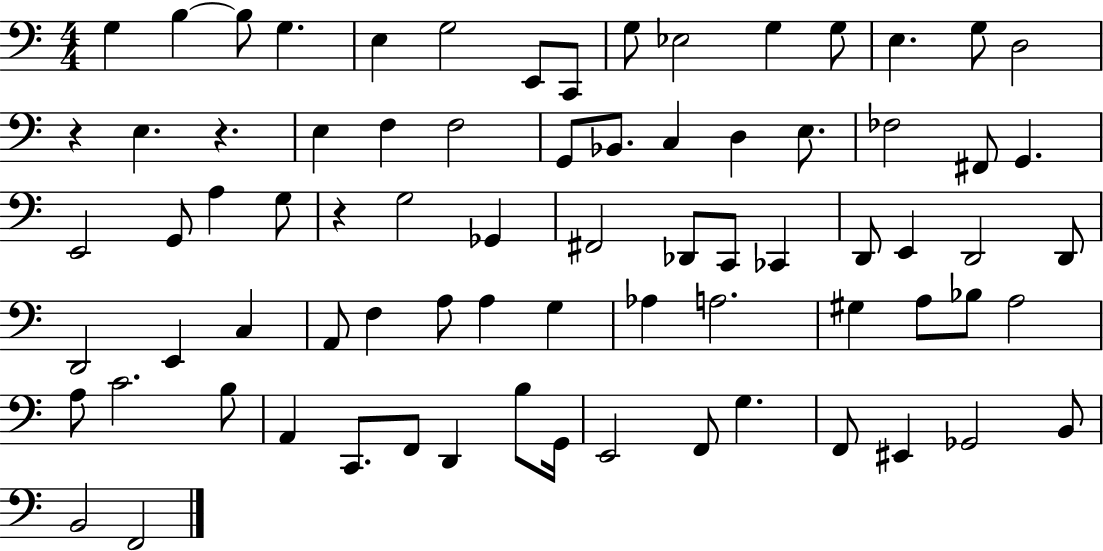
G3/q B3/q B3/e G3/q. E3/q G3/h E2/e C2/e G3/e Eb3/h G3/q G3/e E3/q. G3/e D3/h R/q E3/q. R/q. E3/q F3/q F3/h G2/e Bb2/e. C3/q D3/q E3/e. Fb3/h F#2/e G2/q. E2/h G2/e A3/q G3/e R/q G3/h Gb2/q F#2/h Db2/e C2/e Cb2/q D2/e E2/q D2/h D2/e D2/h E2/q C3/q A2/e F3/q A3/e A3/q G3/q Ab3/q A3/h. G#3/q A3/e Bb3/e A3/h A3/e C4/h. B3/e A2/q C2/e. F2/e D2/q B3/e G2/s E2/h F2/e G3/q. F2/e E#2/q Gb2/h B2/e B2/h F2/h